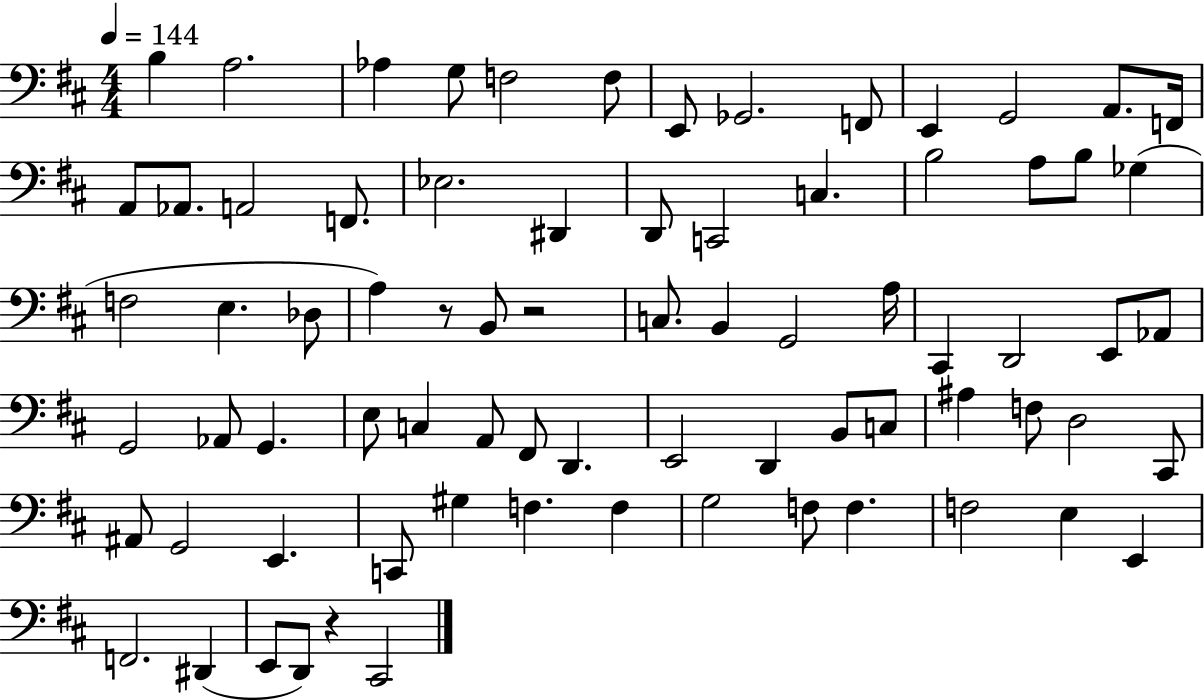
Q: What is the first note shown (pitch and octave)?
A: B3